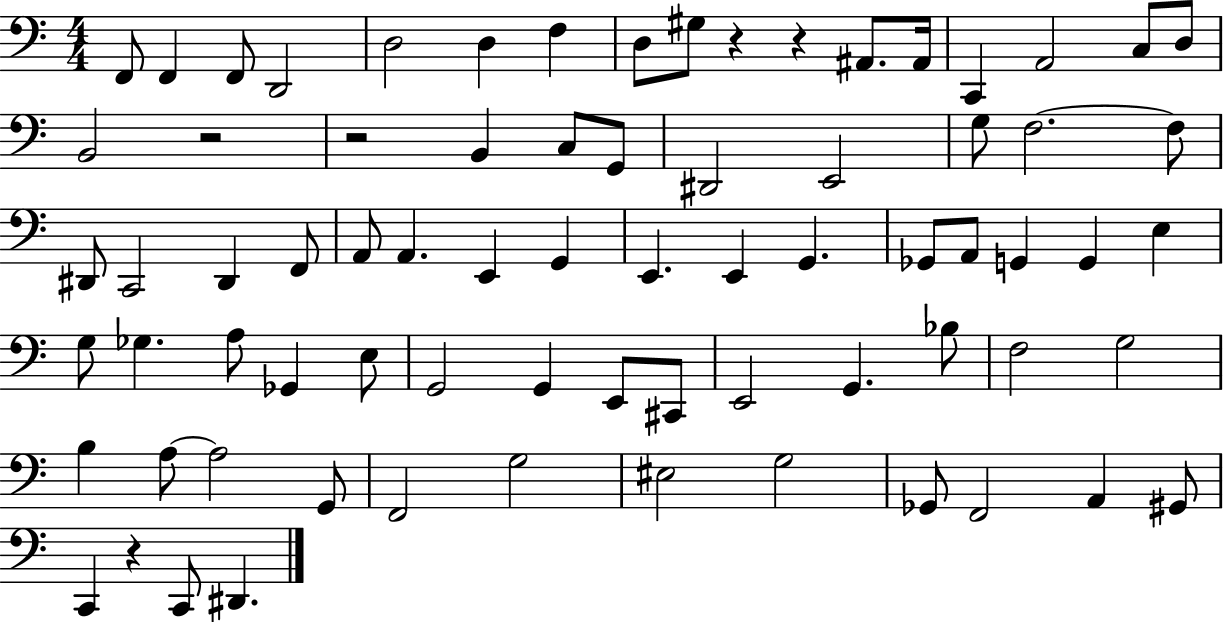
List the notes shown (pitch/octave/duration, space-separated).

F2/e F2/q F2/e D2/h D3/h D3/q F3/q D3/e G#3/e R/q R/q A#2/e. A#2/s C2/q A2/h C3/e D3/e B2/h R/h R/h B2/q C3/e G2/e D#2/h E2/h G3/e F3/h. F3/e D#2/e C2/h D#2/q F2/e A2/e A2/q. E2/q G2/q E2/q. E2/q G2/q. Gb2/e A2/e G2/q G2/q E3/q G3/e Gb3/q. A3/e Gb2/q E3/e G2/h G2/q E2/e C#2/e E2/h G2/q. Bb3/e F3/h G3/h B3/q A3/e A3/h G2/e F2/h G3/h E#3/h G3/h Gb2/e F2/h A2/q G#2/e C2/q R/q C2/e D#2/q.